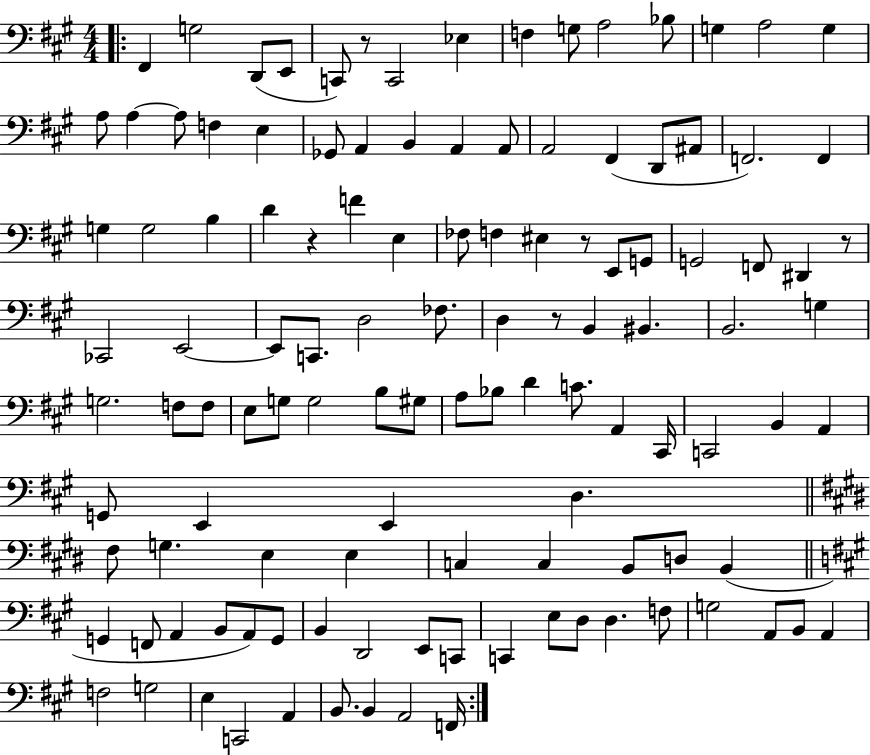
F#2/q G3/h D2/e E2/e C2/e R/e C2/h Eb3/q F3/q G3/e A3/h Bb3/e G3/q A3/h G3/q A3/e A3/q A3/e F3/q E3/q Gb2/e A2/q B2/q A2/q A2/e A2/h F#2/q D2/e A#2/e F2/h. F2/q G3/q G3/h B3/q D4/q R/q F4/q E3/q Fb3/e F3/q E#3/q R/e E2/e G2/e G2/h F2/e D#2/q R/e Cb2/h E2/h E2/e C2/e. D3/h Fb3/e. D3/q R/e B2/q B#2/q. B2/h. G3/q G3/h. F3/e F3/e E3/e G3/e G3/h B3/e G#3/e A3/e Bb3/e D4/q C4/e. A2/q C#2/s C2/h B2/q A2/q G2/e E2/q E2/q D3/q. F#3/e G3/q. E3/q E3/q C3/q C3/q B2/e D3/e B2/q G2/q F2/e A2/q B2/e A2/e G2/e B2/q D2/h E2/e C2/e C2/q E3/e D3/e D3/q. F3/e G3/h A2/e B2/e A2/q F3/h G3/h E3/q C2/h A2/q B2/e. B2/q A2/h F2/s